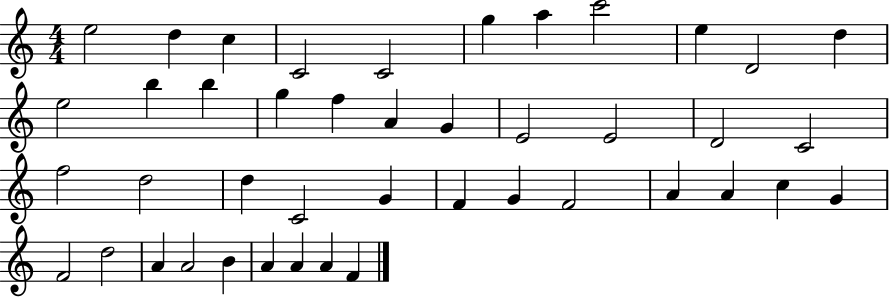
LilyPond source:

{
  \clef treble
  \numericTimeSignature
  \time 4/4
  \key c \major
  e''2 d''4 c''4 | c'2 c'2 | g''4 a''4 c'''2 | e''4 d'2 d''4 | \break e''2 b''4 b''4 | g''4 f''4 a'4 g'4 | e'2 e'2 | d'2 c'2 | \break f''2 d''2 | d''4 c'2 g'4 | f'4 g'4 f'2 | a'4 a'4 c''4 g'4 | \break f'2 d''2 | a'4 a'2 b'4 | a'4 a'4 a'4 f'4 | \bar "|."
}